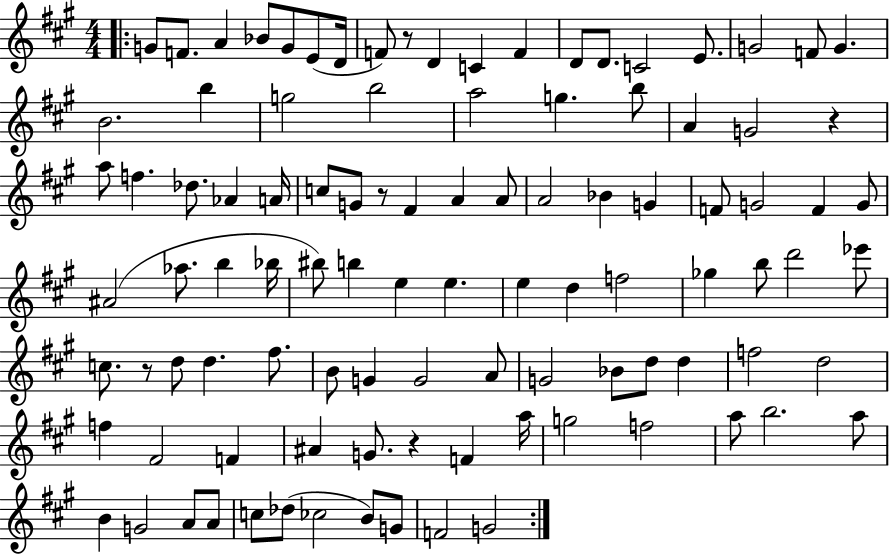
G4/e F4/e. A4/q Bb4/e G4/e E4/e D4/s F4/e R/e D4/q C4/q F4/q D4/e D4/e. C4/h E4/e. G4/h F4/e G4/q. B4/h. B5/q G5/h B5/h A5/h G5/q. B5/e A4/q G4/h R/q A5/e F5/q. Db5/e. Ab4/q A4/s C5/e G4/e R/e F#4/q A4/q A4/e A4/h Bb4/q G4/q F4/e G4/h F4/q G4/e A#4/h Ab5/e. B5/q Bb5/s B#5/e B5/q E5/q E5/q. E5/q D5/q F5/h Gb5/q B5/e D6/h Eb6/e C5/e. R/e D5/e D5/q. F#5/e. B4/e G4/q G4/h A4/e G4/h Bb4/e D5/e D5/q F5/h D5/h F5/q F#4/h F4/q A#4/q G4/e. R/q F4/q A5/s G5/h F5/h A5/e B5/h. A5/e B4/q G4/h A4/e A4/e C5/e Db5/e Cb5/h B4/e G4/e F4/h G4/h